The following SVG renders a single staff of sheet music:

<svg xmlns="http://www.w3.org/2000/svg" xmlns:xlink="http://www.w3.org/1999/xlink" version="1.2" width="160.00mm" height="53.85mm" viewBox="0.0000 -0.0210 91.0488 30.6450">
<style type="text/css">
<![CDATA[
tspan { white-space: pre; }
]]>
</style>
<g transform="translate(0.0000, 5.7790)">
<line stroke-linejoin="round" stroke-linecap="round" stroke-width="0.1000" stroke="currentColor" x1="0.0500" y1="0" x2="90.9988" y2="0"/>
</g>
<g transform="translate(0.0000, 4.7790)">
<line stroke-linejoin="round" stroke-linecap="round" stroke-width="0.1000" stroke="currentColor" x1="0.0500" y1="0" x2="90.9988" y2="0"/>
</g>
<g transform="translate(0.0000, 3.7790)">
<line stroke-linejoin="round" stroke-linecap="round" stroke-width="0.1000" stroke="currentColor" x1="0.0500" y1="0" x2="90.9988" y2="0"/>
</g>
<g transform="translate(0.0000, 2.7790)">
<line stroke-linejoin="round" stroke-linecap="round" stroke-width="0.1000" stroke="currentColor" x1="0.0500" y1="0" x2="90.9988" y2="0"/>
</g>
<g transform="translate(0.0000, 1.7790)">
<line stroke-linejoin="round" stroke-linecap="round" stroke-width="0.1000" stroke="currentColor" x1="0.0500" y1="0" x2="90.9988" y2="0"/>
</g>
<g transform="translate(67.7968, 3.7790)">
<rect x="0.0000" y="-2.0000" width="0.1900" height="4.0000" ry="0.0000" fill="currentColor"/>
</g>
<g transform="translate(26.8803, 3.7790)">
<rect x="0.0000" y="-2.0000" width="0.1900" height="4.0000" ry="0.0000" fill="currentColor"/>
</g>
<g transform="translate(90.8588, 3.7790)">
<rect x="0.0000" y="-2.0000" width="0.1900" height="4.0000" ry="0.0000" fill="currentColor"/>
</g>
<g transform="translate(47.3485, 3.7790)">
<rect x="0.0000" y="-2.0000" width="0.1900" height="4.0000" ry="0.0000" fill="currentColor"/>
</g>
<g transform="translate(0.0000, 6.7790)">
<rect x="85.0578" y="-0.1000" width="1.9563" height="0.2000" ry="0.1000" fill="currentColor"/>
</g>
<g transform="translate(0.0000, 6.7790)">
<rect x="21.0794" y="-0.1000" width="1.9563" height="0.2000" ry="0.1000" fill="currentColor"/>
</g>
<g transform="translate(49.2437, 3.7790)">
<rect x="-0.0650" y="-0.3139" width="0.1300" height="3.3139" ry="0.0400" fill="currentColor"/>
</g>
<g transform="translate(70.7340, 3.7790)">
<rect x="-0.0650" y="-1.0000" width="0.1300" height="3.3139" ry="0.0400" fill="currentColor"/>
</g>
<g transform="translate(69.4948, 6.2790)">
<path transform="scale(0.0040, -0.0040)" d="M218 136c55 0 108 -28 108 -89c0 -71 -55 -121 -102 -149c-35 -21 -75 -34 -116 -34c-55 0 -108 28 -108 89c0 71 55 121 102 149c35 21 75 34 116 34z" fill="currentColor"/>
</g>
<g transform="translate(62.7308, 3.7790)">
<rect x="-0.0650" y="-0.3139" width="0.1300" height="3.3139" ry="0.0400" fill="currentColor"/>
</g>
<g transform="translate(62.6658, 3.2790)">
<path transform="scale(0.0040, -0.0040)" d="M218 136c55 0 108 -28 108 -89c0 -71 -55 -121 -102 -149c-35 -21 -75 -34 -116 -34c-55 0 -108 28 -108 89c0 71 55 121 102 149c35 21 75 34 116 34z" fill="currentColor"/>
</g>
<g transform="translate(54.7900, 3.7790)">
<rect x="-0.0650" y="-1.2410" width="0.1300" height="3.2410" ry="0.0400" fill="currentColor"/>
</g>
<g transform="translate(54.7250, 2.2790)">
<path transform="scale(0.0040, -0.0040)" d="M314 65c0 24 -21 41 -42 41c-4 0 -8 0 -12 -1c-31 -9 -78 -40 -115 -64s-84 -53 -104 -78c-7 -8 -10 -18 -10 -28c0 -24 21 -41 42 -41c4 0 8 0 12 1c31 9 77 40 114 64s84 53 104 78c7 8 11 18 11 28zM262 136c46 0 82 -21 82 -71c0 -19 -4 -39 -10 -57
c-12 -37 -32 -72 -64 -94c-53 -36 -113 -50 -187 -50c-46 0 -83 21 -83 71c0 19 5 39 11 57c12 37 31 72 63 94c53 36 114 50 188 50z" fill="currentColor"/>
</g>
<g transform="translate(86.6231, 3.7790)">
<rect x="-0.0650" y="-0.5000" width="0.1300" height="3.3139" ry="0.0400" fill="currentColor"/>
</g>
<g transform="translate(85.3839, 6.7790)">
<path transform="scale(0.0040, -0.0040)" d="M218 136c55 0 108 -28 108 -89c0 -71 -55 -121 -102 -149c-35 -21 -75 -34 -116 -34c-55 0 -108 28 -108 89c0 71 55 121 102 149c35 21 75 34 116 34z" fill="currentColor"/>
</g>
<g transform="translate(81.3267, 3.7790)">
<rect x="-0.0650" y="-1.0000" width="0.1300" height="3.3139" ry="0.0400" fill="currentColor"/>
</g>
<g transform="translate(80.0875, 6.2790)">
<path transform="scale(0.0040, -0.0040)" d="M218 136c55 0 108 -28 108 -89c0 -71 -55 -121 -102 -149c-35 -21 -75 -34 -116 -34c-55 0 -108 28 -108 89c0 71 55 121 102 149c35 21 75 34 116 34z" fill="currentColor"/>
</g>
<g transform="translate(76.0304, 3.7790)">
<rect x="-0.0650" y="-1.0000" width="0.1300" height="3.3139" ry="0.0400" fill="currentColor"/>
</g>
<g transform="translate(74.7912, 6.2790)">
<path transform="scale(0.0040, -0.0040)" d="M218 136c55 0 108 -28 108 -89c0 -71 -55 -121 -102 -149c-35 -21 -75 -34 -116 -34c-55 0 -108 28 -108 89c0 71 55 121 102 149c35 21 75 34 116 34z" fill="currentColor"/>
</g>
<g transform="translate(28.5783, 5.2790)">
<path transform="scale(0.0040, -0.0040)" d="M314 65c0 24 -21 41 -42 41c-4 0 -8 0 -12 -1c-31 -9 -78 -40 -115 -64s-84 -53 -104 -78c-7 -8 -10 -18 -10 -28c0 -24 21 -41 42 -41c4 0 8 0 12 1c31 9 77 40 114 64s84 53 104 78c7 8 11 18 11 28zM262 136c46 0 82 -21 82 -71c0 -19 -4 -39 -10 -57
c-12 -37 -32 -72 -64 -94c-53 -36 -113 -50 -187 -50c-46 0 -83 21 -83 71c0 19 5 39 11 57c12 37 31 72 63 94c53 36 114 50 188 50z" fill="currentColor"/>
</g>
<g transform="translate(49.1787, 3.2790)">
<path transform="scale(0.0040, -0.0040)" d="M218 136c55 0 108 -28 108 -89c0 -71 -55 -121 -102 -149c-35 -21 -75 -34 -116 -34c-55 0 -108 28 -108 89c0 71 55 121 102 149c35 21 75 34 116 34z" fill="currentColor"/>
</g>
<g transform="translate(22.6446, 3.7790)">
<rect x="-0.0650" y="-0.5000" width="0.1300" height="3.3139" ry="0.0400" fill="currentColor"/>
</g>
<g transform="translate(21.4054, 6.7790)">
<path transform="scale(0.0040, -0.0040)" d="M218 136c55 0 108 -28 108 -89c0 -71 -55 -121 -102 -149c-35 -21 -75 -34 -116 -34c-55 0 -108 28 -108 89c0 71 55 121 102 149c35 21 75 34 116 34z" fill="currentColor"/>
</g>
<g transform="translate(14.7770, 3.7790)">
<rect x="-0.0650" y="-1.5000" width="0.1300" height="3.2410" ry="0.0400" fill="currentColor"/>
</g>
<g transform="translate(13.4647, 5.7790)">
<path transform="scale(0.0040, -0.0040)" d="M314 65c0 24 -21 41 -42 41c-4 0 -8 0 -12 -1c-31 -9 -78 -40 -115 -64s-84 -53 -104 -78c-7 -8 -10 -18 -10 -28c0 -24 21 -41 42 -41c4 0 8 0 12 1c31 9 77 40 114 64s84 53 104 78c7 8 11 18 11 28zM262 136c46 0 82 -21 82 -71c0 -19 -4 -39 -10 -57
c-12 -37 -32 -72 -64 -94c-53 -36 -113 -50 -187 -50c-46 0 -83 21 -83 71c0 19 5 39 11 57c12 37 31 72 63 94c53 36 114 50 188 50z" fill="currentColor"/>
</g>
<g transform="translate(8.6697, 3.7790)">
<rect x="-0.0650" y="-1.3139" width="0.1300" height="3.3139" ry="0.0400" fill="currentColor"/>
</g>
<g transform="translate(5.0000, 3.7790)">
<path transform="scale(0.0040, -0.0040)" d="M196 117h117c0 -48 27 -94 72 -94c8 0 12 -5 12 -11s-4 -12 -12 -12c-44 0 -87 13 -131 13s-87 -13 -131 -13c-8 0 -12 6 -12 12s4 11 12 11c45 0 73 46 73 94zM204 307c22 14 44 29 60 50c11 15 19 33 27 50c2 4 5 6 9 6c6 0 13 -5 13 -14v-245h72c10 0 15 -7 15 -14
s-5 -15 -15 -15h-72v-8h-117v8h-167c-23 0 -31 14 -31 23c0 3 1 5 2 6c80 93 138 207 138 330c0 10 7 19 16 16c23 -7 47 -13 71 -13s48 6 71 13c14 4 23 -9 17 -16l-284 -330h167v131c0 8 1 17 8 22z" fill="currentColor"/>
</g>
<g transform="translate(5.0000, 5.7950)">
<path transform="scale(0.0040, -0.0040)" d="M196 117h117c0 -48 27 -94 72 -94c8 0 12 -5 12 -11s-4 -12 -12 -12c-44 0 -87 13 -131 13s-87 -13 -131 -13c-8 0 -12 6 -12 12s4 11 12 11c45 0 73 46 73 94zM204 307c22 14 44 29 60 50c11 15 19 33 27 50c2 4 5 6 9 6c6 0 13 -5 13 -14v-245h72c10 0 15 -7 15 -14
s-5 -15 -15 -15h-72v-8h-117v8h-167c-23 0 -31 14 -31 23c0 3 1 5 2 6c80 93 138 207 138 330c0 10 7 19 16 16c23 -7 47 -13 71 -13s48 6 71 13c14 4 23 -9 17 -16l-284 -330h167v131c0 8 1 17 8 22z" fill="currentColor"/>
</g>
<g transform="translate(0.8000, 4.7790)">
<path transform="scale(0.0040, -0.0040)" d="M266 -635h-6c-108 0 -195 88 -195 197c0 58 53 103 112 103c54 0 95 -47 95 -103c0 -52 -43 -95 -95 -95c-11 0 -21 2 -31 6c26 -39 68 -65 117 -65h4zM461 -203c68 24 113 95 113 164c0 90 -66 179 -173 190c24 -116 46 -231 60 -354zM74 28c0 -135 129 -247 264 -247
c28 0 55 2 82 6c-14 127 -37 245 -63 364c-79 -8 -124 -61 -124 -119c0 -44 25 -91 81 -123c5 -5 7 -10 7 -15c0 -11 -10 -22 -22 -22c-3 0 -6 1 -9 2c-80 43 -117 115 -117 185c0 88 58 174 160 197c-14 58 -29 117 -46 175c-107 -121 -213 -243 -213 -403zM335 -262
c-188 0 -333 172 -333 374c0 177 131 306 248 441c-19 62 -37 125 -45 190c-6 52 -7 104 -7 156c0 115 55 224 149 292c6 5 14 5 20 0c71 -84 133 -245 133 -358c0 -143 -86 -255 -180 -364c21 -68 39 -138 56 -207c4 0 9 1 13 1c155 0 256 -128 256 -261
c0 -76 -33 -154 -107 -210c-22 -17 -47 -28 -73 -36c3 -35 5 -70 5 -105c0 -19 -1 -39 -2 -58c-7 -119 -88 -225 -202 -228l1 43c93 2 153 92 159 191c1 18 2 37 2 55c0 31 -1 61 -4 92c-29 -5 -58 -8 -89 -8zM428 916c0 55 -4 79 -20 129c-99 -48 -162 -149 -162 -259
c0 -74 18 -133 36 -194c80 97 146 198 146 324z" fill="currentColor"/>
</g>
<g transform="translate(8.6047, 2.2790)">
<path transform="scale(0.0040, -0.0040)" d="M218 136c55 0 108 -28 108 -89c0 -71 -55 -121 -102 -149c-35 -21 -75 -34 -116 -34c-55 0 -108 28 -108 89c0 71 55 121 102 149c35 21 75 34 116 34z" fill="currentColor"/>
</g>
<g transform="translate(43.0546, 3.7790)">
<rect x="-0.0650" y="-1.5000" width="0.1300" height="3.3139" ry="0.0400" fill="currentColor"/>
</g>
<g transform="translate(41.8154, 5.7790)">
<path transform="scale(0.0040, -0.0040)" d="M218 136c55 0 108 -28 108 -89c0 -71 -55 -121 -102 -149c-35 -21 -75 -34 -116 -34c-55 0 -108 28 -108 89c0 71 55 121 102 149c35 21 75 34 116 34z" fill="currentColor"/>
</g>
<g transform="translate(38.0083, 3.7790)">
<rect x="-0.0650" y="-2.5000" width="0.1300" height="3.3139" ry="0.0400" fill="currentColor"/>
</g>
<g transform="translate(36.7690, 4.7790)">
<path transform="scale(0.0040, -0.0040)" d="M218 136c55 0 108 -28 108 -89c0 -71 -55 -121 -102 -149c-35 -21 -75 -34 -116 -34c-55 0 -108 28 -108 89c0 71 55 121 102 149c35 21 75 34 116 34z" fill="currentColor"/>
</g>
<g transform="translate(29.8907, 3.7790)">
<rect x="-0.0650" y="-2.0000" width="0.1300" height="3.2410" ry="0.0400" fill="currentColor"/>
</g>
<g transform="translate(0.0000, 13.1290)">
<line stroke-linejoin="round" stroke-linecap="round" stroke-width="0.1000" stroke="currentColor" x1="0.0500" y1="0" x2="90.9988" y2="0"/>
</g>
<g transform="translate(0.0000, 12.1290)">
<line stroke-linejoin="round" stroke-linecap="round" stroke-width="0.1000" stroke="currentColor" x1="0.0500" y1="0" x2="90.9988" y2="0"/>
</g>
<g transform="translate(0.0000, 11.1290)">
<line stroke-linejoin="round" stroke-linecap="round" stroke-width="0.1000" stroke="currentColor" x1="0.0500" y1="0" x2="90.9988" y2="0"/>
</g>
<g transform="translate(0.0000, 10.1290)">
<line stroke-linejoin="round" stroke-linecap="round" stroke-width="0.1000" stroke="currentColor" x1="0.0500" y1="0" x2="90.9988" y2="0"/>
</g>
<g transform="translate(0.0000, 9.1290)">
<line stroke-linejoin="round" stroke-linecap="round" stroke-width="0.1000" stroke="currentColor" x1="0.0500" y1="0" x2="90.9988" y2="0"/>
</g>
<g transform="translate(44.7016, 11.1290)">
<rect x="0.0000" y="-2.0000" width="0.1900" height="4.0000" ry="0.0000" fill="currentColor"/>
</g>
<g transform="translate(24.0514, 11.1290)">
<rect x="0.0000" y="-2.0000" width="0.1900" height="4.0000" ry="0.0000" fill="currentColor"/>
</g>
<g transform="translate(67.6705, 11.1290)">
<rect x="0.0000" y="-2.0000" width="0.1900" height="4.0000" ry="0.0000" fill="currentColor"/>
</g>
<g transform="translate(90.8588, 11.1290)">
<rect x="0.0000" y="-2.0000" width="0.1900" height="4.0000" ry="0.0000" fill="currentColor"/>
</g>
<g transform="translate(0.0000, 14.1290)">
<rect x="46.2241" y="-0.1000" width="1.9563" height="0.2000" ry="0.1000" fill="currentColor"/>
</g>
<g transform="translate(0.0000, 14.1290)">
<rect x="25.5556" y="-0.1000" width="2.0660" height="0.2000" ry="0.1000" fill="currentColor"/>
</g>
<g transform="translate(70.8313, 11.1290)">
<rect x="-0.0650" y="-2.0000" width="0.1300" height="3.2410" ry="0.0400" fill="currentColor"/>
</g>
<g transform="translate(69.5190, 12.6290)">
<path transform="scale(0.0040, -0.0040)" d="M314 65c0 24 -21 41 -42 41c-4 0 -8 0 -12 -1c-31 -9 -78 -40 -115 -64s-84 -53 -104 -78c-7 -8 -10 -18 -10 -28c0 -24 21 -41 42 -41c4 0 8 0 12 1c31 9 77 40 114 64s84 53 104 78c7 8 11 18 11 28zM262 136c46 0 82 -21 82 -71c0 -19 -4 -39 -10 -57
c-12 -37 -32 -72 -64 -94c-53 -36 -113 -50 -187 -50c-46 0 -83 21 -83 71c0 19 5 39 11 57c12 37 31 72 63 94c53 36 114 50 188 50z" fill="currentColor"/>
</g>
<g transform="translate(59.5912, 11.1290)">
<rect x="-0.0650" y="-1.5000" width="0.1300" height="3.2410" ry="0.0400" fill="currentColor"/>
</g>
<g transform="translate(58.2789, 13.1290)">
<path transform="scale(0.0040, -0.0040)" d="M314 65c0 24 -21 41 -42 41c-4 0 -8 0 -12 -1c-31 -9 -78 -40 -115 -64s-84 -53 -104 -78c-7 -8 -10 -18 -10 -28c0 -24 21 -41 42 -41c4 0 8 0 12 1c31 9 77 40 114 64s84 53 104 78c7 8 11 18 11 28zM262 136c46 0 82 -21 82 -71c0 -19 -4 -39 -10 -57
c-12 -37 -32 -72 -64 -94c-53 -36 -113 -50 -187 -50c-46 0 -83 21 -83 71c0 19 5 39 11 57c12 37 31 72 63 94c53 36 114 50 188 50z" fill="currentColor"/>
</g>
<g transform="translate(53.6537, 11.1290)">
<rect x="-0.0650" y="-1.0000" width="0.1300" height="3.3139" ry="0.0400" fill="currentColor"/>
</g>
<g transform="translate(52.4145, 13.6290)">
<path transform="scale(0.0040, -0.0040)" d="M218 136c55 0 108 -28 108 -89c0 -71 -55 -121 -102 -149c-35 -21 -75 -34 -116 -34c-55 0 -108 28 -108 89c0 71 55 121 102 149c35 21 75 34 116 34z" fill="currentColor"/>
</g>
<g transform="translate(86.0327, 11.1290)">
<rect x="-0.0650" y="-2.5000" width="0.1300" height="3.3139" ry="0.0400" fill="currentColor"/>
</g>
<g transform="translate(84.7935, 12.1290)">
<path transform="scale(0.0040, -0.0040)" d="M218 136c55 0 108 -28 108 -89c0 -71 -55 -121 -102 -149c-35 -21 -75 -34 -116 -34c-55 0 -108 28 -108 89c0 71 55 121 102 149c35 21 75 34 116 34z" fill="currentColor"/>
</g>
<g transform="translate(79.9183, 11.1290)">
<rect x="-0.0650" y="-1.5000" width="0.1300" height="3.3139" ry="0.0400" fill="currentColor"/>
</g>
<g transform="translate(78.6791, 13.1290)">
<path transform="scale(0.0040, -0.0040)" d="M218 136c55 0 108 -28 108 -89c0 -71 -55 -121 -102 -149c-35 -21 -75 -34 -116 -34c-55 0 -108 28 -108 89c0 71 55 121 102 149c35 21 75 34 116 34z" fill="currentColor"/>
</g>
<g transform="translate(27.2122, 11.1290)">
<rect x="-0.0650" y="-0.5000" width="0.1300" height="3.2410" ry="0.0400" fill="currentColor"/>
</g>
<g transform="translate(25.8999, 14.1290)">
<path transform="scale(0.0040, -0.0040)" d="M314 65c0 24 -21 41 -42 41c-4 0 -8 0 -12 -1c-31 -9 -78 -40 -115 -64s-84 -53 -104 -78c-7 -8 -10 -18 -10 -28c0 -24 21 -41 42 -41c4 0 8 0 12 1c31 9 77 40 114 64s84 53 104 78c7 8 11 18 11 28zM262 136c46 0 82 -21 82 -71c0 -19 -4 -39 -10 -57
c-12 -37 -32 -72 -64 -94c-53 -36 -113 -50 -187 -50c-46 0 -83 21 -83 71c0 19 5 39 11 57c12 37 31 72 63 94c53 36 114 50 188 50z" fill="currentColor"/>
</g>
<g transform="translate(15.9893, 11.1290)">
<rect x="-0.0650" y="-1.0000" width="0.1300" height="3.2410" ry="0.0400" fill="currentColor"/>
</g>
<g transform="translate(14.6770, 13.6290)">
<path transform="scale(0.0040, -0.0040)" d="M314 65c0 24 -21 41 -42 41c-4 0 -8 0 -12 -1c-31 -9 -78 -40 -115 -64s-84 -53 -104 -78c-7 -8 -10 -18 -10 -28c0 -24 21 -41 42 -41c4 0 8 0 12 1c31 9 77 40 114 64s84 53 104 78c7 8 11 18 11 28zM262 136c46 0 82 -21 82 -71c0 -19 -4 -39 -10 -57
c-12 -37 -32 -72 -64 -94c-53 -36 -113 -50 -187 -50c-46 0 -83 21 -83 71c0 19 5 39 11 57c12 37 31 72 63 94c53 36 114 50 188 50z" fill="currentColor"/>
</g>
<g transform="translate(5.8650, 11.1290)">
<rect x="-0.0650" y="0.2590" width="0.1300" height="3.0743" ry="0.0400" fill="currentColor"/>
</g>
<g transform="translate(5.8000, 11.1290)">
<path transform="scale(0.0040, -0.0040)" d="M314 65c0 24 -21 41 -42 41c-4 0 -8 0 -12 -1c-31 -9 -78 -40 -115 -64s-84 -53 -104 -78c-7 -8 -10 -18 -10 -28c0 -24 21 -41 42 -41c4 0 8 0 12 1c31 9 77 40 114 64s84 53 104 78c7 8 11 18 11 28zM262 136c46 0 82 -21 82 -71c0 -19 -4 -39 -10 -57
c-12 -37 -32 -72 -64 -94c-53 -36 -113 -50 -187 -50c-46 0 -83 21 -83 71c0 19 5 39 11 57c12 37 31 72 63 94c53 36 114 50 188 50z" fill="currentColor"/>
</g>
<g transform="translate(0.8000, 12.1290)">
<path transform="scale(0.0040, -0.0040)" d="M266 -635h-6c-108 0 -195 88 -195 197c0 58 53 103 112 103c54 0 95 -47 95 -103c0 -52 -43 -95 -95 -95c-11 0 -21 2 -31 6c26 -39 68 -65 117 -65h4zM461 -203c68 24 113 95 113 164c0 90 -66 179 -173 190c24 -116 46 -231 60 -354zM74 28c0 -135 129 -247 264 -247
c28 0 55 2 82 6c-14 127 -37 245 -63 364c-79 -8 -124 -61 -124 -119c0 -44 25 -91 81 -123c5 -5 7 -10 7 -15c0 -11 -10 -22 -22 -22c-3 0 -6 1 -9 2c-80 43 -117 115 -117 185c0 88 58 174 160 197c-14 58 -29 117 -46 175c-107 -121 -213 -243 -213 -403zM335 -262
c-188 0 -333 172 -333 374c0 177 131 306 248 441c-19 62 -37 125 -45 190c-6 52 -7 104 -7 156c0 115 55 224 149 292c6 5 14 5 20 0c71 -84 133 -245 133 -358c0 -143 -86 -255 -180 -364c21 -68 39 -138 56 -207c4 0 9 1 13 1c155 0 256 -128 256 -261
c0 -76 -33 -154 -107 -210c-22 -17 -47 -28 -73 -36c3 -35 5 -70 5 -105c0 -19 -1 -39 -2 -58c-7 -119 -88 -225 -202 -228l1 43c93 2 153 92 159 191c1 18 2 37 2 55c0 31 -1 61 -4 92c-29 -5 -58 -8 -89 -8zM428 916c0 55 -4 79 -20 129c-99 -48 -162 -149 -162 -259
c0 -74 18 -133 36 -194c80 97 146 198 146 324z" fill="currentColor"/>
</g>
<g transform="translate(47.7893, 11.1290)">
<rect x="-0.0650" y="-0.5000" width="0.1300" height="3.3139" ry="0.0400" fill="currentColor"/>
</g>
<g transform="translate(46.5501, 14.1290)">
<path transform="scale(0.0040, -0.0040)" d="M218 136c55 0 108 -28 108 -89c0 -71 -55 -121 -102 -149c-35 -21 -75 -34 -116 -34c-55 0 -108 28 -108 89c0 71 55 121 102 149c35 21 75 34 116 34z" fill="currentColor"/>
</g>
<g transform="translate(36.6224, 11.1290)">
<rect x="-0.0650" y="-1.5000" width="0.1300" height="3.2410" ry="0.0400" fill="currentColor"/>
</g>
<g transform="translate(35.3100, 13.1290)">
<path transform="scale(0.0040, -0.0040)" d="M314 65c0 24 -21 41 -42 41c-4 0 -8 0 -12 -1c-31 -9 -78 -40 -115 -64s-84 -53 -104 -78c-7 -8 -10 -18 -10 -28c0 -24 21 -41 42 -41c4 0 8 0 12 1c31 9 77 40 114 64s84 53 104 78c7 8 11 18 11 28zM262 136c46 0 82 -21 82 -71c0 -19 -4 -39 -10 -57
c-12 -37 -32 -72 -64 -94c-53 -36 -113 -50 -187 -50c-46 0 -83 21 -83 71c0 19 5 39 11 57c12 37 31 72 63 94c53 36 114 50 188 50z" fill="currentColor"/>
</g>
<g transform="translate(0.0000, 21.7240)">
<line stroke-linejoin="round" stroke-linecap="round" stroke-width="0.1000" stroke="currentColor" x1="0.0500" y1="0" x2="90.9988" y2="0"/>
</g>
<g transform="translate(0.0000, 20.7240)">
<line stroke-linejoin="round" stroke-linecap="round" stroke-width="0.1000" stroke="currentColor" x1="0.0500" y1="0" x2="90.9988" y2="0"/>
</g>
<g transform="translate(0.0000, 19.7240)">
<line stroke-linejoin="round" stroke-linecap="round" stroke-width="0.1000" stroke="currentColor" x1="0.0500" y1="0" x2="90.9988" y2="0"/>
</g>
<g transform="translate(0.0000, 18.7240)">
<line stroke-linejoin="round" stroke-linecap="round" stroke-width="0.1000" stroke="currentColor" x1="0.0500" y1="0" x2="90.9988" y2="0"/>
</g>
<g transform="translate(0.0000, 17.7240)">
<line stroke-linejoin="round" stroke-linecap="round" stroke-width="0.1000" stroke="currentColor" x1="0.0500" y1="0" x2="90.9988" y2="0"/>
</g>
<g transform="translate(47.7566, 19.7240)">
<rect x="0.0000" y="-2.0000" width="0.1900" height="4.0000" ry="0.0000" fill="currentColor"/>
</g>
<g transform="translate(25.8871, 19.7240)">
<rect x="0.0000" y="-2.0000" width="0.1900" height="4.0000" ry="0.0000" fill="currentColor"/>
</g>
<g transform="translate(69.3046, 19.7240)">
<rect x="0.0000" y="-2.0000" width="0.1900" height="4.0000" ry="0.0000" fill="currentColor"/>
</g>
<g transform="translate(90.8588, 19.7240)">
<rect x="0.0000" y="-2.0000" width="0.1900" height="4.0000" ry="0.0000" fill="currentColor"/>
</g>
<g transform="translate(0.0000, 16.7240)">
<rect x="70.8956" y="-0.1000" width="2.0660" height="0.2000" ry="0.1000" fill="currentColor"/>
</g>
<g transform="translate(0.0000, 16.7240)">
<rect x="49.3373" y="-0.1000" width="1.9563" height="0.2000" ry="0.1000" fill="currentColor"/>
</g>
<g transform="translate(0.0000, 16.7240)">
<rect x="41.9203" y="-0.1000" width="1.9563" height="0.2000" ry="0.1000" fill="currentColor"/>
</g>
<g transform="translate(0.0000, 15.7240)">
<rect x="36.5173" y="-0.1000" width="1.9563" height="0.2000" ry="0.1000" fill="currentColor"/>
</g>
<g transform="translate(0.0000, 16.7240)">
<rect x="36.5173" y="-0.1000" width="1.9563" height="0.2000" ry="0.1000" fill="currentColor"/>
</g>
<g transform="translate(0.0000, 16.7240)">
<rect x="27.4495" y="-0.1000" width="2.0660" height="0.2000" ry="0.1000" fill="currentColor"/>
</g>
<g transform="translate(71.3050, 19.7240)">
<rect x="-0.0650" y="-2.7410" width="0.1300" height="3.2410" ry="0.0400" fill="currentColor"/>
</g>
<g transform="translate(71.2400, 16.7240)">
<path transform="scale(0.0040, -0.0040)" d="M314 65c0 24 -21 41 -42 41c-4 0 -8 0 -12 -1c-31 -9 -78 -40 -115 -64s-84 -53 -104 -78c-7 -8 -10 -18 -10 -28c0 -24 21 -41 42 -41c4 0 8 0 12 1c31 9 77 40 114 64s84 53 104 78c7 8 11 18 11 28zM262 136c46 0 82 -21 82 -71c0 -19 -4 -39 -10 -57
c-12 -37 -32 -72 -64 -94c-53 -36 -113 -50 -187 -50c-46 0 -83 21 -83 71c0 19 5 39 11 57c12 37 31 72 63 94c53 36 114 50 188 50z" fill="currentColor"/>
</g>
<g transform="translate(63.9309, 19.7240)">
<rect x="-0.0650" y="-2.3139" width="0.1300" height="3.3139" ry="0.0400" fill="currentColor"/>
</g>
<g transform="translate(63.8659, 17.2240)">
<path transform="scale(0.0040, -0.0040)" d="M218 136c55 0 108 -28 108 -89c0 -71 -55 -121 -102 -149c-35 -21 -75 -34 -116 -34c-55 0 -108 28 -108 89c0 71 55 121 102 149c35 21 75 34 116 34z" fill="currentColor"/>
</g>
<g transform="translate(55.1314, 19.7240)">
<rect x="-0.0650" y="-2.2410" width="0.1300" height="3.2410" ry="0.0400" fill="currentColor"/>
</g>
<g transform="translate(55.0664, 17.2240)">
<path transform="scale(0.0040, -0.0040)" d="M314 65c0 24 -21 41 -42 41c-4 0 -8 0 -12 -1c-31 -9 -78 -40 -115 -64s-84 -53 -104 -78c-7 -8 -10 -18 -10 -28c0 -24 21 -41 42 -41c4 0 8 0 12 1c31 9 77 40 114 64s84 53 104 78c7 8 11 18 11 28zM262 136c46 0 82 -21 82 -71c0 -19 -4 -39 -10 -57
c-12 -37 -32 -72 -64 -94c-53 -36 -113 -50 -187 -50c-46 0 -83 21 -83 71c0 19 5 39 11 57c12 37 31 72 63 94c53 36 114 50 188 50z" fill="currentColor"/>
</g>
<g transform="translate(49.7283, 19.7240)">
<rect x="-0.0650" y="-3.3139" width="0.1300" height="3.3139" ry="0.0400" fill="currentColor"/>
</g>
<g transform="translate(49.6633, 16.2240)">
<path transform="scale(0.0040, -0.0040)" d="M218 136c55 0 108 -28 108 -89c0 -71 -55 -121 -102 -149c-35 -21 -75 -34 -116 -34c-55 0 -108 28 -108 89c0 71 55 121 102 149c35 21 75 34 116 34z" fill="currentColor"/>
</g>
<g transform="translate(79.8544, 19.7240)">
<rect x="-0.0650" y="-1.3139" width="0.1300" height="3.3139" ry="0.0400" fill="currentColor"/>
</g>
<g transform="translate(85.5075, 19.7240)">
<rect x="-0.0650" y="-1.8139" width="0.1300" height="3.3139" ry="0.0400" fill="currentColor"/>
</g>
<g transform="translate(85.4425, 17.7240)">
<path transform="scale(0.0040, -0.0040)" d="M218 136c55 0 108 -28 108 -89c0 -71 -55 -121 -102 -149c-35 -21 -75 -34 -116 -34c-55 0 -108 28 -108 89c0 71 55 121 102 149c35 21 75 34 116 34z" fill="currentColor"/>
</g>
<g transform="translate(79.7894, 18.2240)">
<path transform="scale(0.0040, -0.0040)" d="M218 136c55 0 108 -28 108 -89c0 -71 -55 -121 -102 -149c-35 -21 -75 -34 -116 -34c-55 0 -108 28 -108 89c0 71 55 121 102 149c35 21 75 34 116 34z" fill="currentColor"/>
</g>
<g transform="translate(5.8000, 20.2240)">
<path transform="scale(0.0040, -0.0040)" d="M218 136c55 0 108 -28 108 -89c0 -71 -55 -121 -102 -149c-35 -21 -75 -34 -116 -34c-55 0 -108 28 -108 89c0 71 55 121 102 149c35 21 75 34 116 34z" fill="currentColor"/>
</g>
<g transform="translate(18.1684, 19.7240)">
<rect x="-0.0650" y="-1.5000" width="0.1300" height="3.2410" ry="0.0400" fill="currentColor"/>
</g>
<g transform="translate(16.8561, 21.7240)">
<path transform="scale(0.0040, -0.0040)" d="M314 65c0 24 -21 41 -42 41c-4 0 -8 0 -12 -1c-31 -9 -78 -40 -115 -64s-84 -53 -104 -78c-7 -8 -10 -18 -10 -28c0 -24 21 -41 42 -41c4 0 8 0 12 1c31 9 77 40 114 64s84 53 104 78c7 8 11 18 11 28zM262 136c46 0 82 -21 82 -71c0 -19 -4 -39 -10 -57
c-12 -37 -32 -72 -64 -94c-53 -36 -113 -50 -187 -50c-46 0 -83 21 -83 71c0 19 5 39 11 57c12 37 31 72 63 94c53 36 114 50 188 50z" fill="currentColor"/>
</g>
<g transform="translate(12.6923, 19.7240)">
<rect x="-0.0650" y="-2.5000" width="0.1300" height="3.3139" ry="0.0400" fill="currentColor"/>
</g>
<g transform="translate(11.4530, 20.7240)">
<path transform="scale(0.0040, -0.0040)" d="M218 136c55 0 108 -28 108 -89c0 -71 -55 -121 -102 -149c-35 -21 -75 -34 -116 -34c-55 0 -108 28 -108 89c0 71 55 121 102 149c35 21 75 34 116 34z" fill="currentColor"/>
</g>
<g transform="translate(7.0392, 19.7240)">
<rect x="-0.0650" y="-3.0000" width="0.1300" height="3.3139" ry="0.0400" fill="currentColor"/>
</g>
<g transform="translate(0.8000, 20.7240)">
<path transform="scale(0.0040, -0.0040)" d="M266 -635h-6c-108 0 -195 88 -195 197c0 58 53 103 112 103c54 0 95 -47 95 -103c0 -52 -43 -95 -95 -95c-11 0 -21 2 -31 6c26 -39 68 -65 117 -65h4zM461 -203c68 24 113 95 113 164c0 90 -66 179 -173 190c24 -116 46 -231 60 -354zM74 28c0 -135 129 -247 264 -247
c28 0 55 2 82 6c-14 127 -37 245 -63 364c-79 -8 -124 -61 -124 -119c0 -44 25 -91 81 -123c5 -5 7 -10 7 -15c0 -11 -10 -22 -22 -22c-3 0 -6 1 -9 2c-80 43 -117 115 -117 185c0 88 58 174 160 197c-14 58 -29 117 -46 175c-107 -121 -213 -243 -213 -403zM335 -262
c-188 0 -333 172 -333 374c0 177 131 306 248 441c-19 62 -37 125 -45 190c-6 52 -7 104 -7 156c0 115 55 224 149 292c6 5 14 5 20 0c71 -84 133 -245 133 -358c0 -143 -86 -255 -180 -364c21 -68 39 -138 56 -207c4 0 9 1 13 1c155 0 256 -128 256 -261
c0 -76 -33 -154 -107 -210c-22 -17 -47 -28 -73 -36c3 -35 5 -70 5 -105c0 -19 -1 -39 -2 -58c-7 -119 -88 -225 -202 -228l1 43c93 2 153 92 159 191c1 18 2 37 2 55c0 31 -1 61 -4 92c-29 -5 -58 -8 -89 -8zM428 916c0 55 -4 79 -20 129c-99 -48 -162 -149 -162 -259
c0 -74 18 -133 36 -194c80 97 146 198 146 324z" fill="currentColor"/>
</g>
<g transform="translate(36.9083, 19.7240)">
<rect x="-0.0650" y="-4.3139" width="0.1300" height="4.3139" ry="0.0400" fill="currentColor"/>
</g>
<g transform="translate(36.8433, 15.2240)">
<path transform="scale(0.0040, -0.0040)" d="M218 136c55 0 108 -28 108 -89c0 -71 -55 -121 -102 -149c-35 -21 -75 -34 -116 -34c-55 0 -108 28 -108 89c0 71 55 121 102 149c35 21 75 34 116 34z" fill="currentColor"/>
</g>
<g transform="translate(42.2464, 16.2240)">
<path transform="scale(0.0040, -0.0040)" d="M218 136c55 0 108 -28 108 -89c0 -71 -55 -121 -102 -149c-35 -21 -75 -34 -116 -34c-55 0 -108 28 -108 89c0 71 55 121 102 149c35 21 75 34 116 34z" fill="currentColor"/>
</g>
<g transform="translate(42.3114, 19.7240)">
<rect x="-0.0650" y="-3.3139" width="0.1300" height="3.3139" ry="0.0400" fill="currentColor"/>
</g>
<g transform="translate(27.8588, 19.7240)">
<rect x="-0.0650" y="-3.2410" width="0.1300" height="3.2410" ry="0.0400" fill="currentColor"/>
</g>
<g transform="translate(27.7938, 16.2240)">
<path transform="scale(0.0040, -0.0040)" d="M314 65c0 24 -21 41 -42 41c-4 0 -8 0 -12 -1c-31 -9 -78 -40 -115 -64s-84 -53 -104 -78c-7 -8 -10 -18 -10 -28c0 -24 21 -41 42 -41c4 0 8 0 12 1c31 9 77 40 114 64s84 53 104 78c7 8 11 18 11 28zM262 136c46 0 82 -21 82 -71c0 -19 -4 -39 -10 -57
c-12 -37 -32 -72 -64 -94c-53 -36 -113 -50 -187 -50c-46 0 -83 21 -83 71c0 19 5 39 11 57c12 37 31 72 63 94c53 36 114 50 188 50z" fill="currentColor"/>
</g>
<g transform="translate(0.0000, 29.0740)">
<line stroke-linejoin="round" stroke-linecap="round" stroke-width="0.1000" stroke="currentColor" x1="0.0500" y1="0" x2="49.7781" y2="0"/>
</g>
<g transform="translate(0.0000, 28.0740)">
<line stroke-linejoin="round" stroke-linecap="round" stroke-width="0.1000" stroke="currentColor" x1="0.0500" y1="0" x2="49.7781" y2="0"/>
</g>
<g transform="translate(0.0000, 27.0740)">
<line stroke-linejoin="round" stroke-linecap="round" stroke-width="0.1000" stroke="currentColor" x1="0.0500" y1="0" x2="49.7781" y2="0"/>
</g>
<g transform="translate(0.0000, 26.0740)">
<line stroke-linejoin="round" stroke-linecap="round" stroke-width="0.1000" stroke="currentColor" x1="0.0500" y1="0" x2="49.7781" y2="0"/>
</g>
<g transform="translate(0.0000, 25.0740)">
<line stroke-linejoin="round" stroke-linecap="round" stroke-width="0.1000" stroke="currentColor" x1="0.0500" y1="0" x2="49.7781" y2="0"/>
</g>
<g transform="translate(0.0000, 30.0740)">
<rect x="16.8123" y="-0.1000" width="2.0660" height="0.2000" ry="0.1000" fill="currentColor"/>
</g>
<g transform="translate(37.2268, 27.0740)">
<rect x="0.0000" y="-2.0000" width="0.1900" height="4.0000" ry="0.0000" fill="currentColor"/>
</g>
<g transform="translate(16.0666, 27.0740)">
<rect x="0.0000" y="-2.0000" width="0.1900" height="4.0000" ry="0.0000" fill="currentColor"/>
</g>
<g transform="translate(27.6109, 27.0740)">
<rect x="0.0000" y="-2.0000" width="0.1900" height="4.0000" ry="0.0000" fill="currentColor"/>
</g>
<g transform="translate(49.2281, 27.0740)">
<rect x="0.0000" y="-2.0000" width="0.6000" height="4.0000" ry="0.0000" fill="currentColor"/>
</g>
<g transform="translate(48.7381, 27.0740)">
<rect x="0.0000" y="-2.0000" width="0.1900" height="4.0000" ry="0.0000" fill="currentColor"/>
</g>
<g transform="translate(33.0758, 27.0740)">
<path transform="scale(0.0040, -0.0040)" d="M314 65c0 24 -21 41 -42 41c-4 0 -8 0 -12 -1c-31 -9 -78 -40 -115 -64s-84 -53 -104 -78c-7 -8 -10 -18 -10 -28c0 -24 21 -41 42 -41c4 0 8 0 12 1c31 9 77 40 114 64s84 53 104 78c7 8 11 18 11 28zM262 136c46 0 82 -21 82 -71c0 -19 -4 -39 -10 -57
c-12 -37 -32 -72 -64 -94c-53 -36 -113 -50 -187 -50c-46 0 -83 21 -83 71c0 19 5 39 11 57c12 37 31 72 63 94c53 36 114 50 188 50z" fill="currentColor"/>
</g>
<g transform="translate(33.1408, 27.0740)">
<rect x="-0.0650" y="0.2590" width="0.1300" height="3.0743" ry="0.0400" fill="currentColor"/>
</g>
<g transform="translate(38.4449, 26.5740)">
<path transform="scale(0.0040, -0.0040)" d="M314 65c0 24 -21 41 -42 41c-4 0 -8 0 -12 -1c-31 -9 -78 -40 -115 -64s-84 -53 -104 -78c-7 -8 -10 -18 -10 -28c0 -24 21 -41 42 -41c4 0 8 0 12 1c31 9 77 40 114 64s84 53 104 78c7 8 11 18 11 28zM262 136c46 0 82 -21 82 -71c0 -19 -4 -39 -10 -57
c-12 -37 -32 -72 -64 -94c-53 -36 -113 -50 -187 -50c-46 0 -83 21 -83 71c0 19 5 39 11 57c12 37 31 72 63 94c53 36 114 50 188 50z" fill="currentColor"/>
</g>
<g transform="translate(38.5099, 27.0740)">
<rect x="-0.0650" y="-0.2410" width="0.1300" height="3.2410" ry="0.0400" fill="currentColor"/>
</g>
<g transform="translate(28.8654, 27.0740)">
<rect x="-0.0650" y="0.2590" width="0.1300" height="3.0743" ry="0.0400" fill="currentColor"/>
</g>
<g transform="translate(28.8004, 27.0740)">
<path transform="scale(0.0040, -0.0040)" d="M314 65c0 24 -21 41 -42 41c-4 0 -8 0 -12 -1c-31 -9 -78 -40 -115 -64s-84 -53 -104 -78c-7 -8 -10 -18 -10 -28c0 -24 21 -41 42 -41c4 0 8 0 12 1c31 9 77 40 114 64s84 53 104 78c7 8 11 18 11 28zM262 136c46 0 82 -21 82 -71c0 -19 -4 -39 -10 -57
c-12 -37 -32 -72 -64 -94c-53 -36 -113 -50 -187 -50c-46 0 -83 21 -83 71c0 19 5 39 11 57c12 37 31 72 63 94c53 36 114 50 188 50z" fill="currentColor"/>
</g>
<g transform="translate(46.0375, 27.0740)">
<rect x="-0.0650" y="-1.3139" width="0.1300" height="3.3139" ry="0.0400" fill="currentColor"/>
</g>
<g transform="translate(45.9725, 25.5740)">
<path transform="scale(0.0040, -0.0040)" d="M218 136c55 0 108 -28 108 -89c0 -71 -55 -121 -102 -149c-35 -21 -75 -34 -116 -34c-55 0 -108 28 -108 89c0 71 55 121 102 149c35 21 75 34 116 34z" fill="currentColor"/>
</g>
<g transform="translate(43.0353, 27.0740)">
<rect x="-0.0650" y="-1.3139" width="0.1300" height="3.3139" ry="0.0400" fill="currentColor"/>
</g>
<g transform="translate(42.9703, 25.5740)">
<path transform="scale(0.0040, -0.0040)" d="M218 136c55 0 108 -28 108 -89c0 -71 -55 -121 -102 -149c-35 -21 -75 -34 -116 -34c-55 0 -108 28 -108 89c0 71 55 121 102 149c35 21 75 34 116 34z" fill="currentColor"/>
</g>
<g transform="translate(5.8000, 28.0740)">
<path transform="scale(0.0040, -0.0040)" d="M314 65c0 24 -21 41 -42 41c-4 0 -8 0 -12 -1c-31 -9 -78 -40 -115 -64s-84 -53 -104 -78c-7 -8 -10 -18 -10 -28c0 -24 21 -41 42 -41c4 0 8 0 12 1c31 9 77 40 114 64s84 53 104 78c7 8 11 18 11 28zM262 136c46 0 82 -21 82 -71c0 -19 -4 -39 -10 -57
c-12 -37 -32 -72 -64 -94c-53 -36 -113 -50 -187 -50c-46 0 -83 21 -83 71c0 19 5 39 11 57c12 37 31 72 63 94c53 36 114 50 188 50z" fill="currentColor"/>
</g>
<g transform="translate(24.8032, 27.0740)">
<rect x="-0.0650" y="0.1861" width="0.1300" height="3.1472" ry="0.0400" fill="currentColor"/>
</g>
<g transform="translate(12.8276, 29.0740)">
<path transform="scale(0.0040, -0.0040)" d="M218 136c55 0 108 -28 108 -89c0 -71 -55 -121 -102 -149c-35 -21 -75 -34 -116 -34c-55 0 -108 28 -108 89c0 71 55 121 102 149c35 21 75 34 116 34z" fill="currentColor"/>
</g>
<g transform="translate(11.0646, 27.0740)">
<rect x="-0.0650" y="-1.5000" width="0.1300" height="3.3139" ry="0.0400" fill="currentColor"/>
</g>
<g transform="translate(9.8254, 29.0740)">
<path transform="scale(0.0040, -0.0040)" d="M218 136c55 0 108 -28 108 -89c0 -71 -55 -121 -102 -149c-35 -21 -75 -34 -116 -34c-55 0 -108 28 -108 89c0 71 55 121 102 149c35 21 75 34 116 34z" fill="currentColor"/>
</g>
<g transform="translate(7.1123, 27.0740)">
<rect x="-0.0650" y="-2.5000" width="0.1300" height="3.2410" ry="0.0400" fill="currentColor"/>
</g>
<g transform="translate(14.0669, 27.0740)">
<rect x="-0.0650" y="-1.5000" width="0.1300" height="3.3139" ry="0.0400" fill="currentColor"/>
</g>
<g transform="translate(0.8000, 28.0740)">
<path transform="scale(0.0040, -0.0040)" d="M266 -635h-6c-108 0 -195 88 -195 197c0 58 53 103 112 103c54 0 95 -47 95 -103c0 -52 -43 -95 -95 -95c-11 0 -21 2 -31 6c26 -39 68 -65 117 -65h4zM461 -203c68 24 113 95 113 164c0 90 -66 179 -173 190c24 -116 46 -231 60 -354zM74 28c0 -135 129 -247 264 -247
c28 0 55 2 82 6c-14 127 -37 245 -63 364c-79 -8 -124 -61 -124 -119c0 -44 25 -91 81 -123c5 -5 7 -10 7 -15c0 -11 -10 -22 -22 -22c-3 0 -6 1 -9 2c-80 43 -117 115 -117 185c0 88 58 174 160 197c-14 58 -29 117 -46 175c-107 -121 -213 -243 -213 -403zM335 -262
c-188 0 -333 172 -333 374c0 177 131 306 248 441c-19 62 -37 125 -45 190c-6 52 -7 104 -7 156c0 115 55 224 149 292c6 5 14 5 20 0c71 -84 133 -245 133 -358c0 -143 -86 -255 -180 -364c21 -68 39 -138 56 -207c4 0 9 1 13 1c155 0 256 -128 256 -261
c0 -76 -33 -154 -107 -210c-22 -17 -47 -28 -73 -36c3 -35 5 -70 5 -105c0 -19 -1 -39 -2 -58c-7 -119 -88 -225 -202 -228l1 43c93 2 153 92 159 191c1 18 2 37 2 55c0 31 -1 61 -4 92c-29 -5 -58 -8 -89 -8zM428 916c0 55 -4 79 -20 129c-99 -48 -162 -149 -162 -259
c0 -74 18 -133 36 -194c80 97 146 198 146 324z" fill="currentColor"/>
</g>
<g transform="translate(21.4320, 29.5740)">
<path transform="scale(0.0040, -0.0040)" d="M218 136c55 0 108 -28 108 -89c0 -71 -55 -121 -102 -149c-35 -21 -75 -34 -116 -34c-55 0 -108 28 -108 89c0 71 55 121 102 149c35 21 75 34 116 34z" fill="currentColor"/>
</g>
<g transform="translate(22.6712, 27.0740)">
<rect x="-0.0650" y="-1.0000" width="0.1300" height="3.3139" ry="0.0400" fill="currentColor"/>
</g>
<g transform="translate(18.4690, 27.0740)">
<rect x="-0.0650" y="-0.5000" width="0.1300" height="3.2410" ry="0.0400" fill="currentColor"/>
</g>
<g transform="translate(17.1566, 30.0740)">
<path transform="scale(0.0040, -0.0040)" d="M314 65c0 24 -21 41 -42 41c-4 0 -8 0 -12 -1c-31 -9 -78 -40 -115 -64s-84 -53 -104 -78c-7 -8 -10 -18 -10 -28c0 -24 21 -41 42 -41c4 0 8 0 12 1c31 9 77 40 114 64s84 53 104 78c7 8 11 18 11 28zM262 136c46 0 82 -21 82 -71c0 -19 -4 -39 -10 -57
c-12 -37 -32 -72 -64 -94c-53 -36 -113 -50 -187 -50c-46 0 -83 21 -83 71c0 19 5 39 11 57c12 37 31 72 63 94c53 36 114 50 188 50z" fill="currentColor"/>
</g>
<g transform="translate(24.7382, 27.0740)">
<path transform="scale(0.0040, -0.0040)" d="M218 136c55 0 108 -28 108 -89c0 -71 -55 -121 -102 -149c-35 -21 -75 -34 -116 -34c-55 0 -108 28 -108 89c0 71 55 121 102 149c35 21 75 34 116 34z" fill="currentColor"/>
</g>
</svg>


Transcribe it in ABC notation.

X:1
T:
M:4/4
L:1/8
K:C
e2 E4 C2 | F4 G2 E2 | c2 e4 c2 | D2 D2 D2 C2 |
B4 D4 | C4 E4 | C2 D2 E4 | F4 E2 G2 |
A2 G2 E4 | b4 d'2 b2 | b2 g4 g2 | a4 e2 f2 |
G4 E2 E2 | C4 D2 B2 | B4 B4 | c4 e2 e2 |]